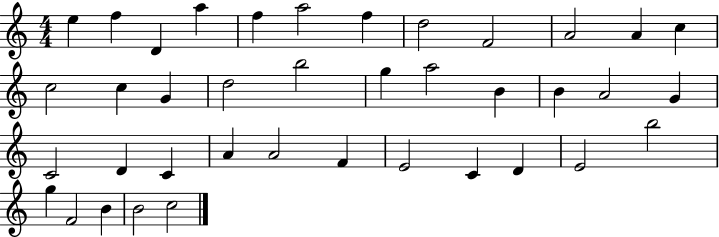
X:1
T:
M:4/4
L:1/8
K:C
e2 f2 D2 a2 | f2 a4 f2 | d4 F4 | A4 A2 c2 |
c4 c2 G2 | d4 b4 | g2 a4 B2 | B2 A4 G2 |
C4 D2 C2 | A2 A4 F2 | E4 C2 D2 | E4 b4 |
g2 F4 B2 | B4 c4 |]